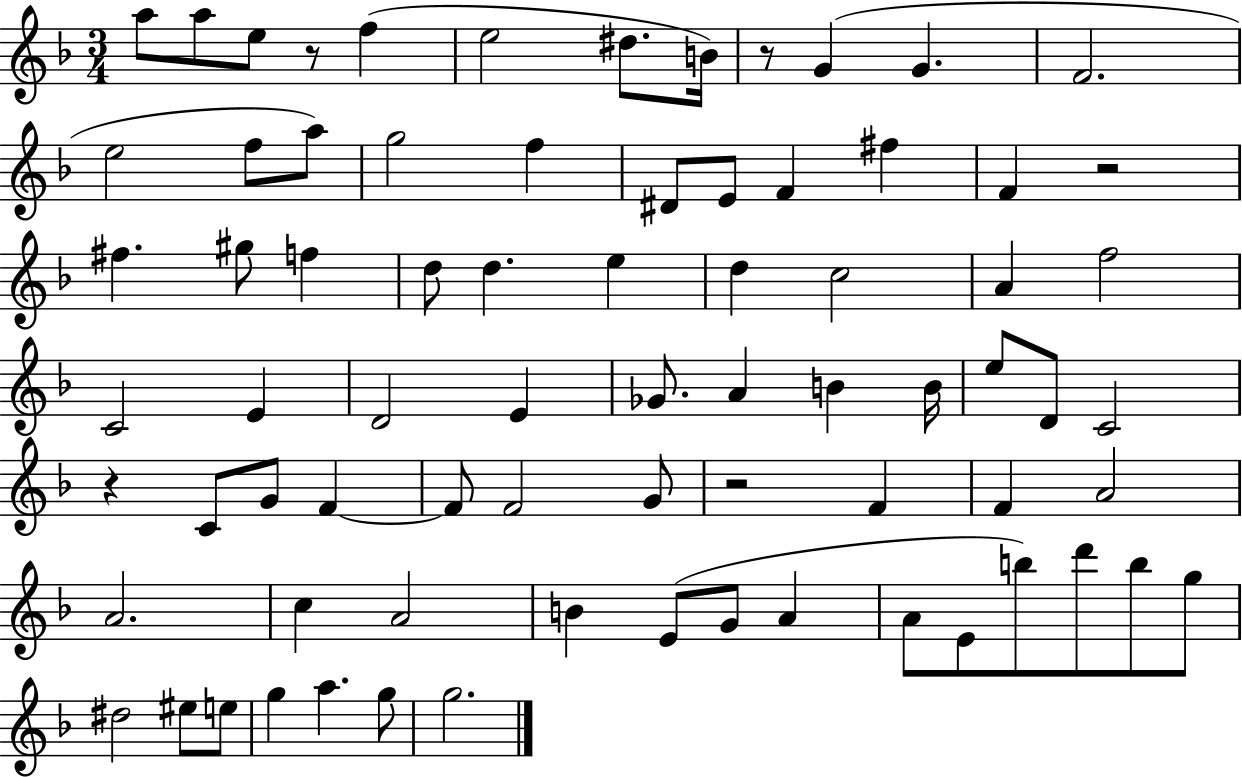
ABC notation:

X:1
T:
M:3/4
L:1/8
K:F
a a e z (f2 | e4 ^d3/2 =B/2) | z (G2 G3 | F6 |
e4 f a) | g4 f2 | ^D E F2 ^f2 | F2 z4 |
^f3 ^g =f2 | d d3 e2 | d2 c4 | A2 f4 |
C4 E2 | D4 E2 | _G3/2 A2 =B2 =B/2 | e D C4 |
z2 C G F2- | F F4 G | z4 F2 | F2 A4 |
A6 | c2 A4 | =B2 (E G A2 | A E =b) d' =b g |
^d4 ^e =e | g2 a3 g | g6 |]